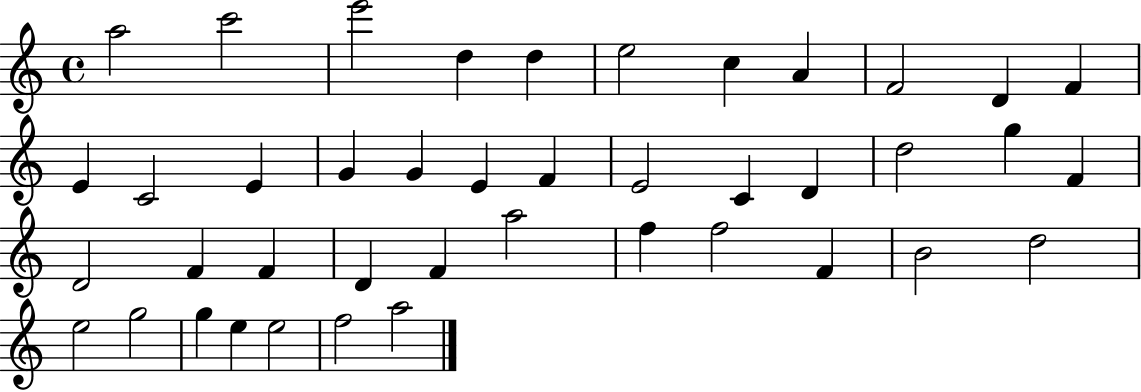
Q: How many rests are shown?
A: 0